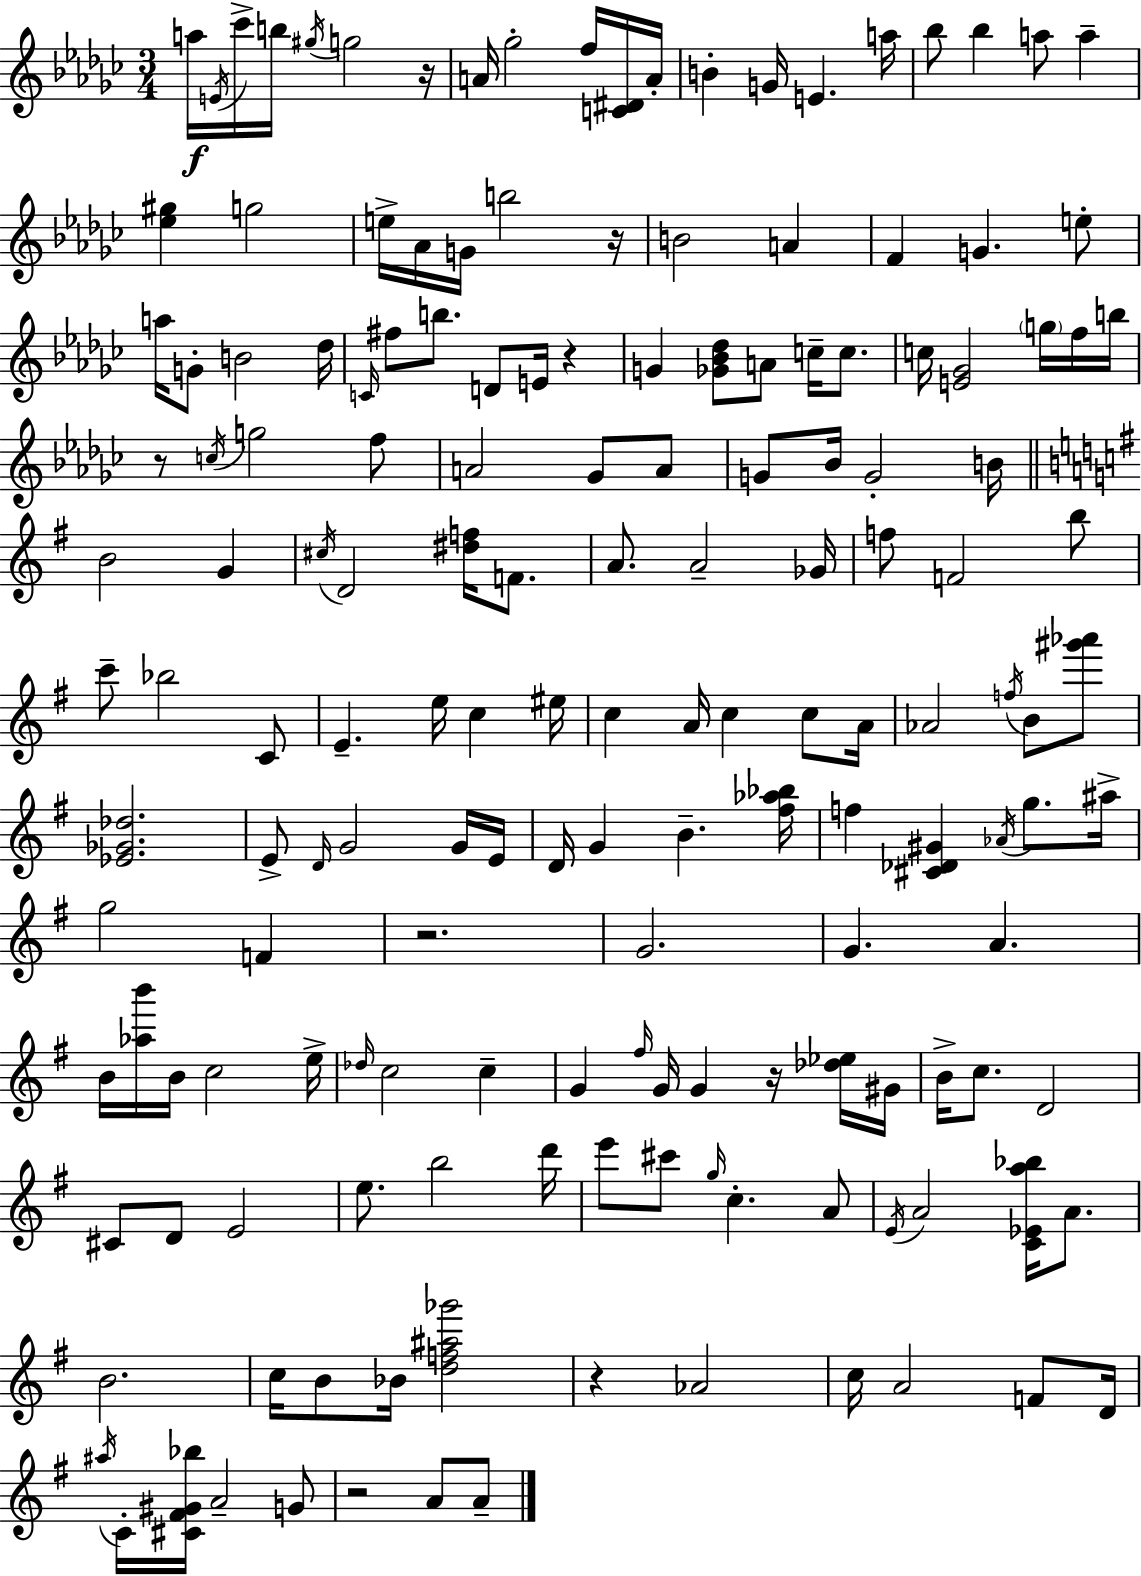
A5/s {E4/s} Cb6/s B5/s {G#5/s} G5/h R/s A4/s Gb5/h F5/s [C4,D#4]/s A4/s B4/q G4/s E4/q. A5/s Bb5/e Bb5/q A5/e A5/q [Eb5,G#5]/q G5/h E5/s Ab4/s G4/s B5/h R/s B4/h A4/q F4/q G4/q. E5/e A5/s G4/e B4/h Db5/s {C4/s} F#5/e B5/e. D4/e E4/s R/q G4/q [Gb4,Bb4,Db5]/e A4/e C5/s C5/e. C5/s [E4,Gb4]/h G5/s F5/s B5/s R/e {C5/s} G5/h F5/e A4/h Gb4/e A4/e G4/e Bb4/s G4/h B4/s B4/h G4/q {C#5/s} D4/h [D#5,F5]/s F4/e. A4/e. A4/h Gb4/s F5/e F4/h B5/e C6/e Bb5/h C4/e E4/q. E5/s C5/q E#5/s C5/q A4/s C5/q C5/e A4/s Ab4/h {F5/s} B4/e [G#6,Ab6]/e [Eb4,Gb4,Db5]/h. E4/e {D4/s} G4/h G4/s E4/s D4/s G4/q B4/q. [F#5,Ab5,Bb5]/s F5/q [C#4,Db4,G#4]/q {Ab4/s} G5/e. A#5/s G5/h F4/q R/h. G4/h. G4/q. A4/q. B4/s [Ab5,B6]/s B4/s C5/h E5/s {Db5/s} C5/h C5/q G4/q {F#5/s} G4/s G4/q R/s [Db5,Eb5]/s G#4/s B4/s C5/e. D4/h C#4/e D4/e E4/h E5/e. B5/h D6/s E6/e C#6/e {G5/s} C5/q. A4/e {E4/s} A4/h [C4,Eb4,A5,Bb5]/s A4/e. B4/h. C5/s B4/e Bb4/s [D5,F5,A#5,Gb6]/h R/q Ab4/h C5/s A4/h F4/e D4/s {A#5/s} C4/s [C#4,F#4,G#4,Bb5]/s A4/h G4/e R/h A4/e A4/e